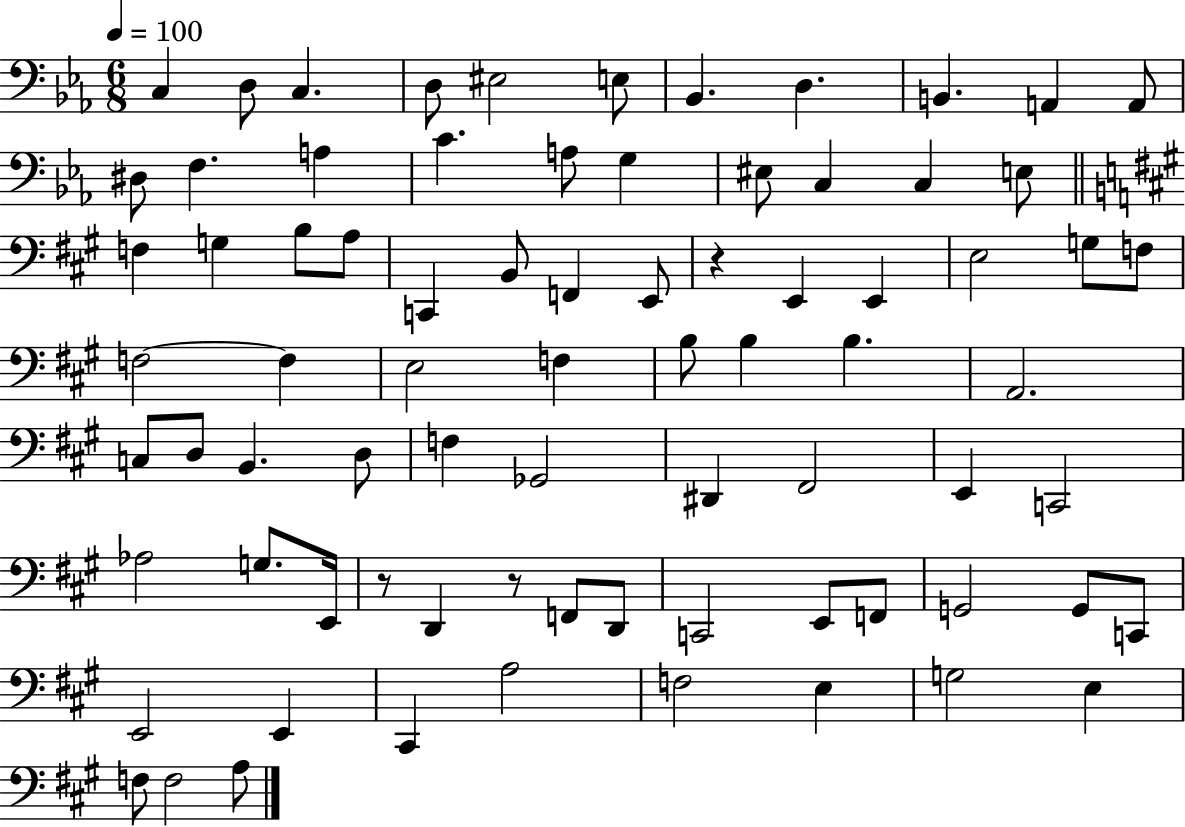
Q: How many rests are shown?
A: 3